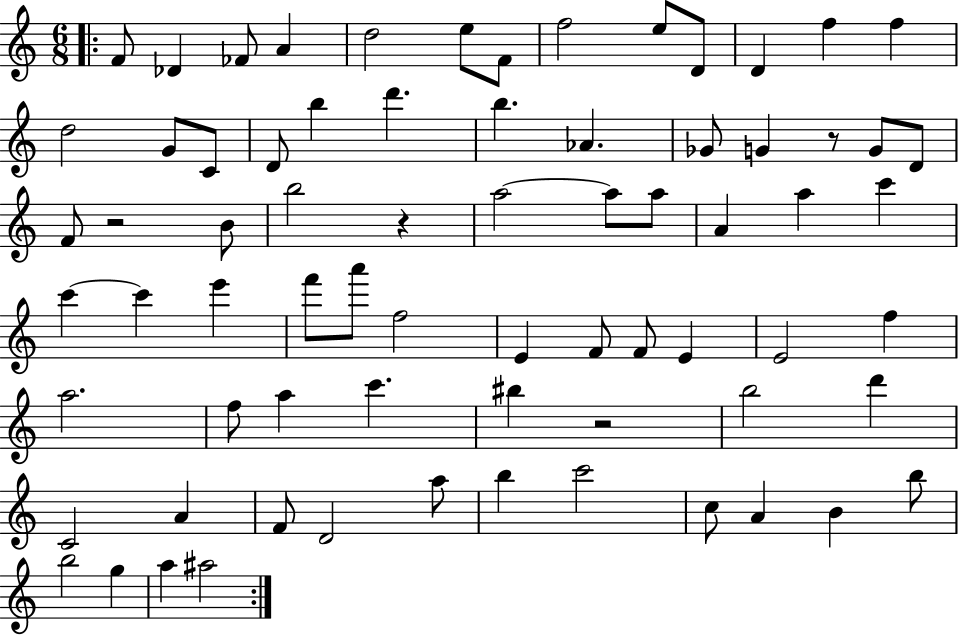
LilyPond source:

{
  \clef treble
  \numericTimeSignature
  \time 6/8
  \key c \major
  \repeat volta 2 { \bar ".|:" f'8 des'4 fes'8 a'4 | d''2 e''8 f'8 | f''2 e''8 d'8 | d'4 f''4 f''4 | \break d''2 g'8 c'8 | d'8 b''4 d'''4. | b''4. aes'4. | ges'8 g'4 r8 g'8 d'8 | \break f'8 r2 b'8 | b''2 r4 | a''2~ a''8 a''8 | a'4 a''4 c'''4 | \break c'''4~ c'''4 e'''4 | f'''8 a'''8 f''2 | e'4 f'8 f'8 e'4 | e'2 f''4 | \break a''2. | f''8 a''4 c'''4. | bis''4 r2 | b''2 d'''4 | \break c'2 a'4 | f'8 d'2 a''8 | b''4 c'''2 | c''8 a'4 b'4 b''8 | \break b''2 g''4 | a''4 ais''2 | }
}